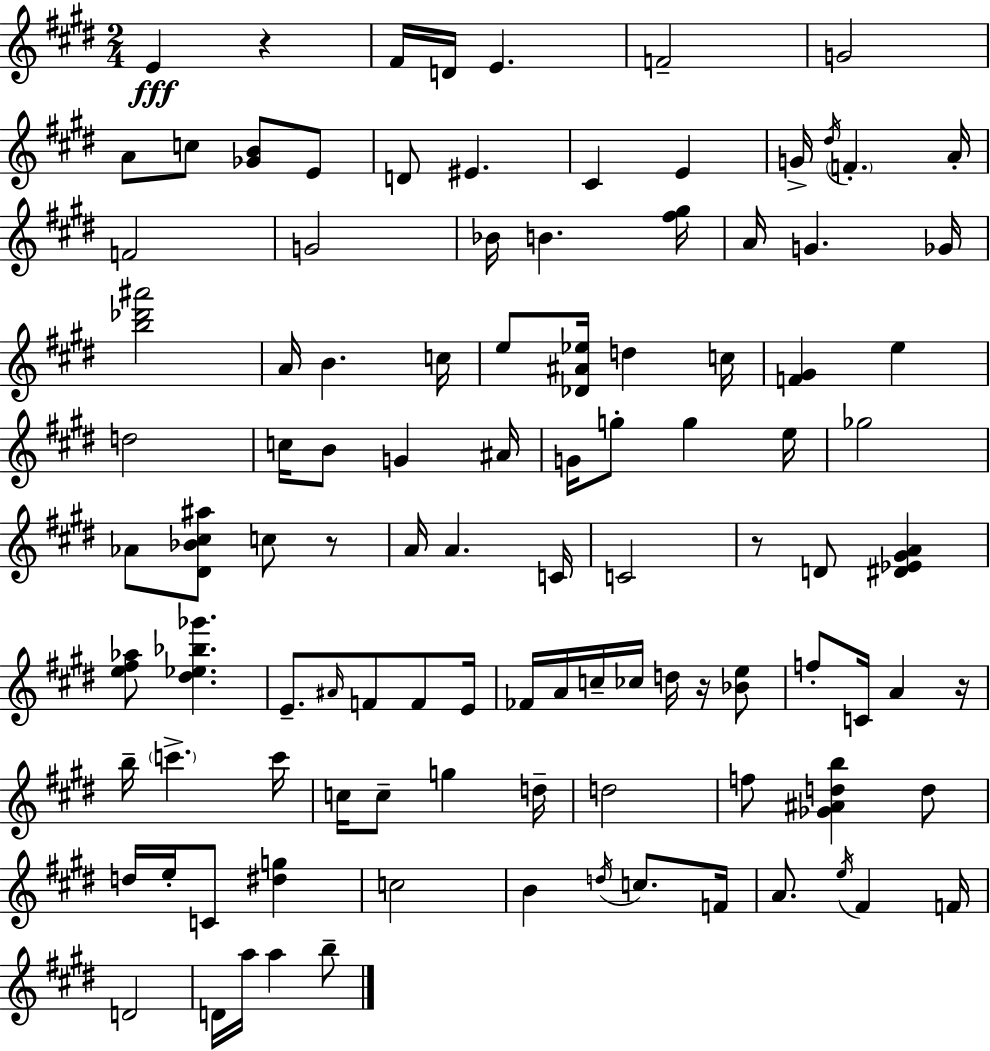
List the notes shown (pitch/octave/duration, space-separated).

E4/q R/q F#4/s D4/s E4/q. F4/h G4/h A4/e C5/e [Gb4,B4]/e E4/e D4/e E#4/q. C#4/q E4/q G4/s {D#5/s} F4/q. A4/s F4/h G4/h Bb4/s B4/q. [F#5,G#5]/s A4/s G4/q. Gb4/s [B5,Db6,A#6]/h A4/s B4/q. C5/s E5/e [Db4,A#4,Eb5]/s D5/q C5/s [F4,G#4]/q E5/q D5/h C5/s B4/e G4/q A#4/s G4/s G5/e G5/q E5/s Gb5/h Ab4/e [D#4,Bb4,C#5,A#5]/e C5/e R/e A4/s A4/q. C4/s C4/h R/e D4/e [D#4,Eb4,G#4,A4]/q [E5,F#5,Ab5]/e [D#5,Eb5,Bb5,Gb6]/q. E4/e. {A#4/s} F4/e F4/e E4/s Fb4/s A4/s C5/s Cb5/s D5/s R/s [Bb4,E5]/e F5/e C4/s A4/q R/s B5/s C6/q. C6/s C5/s C5/e G5/q D5/s D5/h F5/e [Gb4,A#4,D5,B5]/q D5/e D5/s E5/s C4/e [D#5,G5]/q C5/h B4/q {D5/s} C5/e. F4/s A4/e. {E5/s} F#4/q F4/s D4/h D4/s A5/s A5/q B5/e